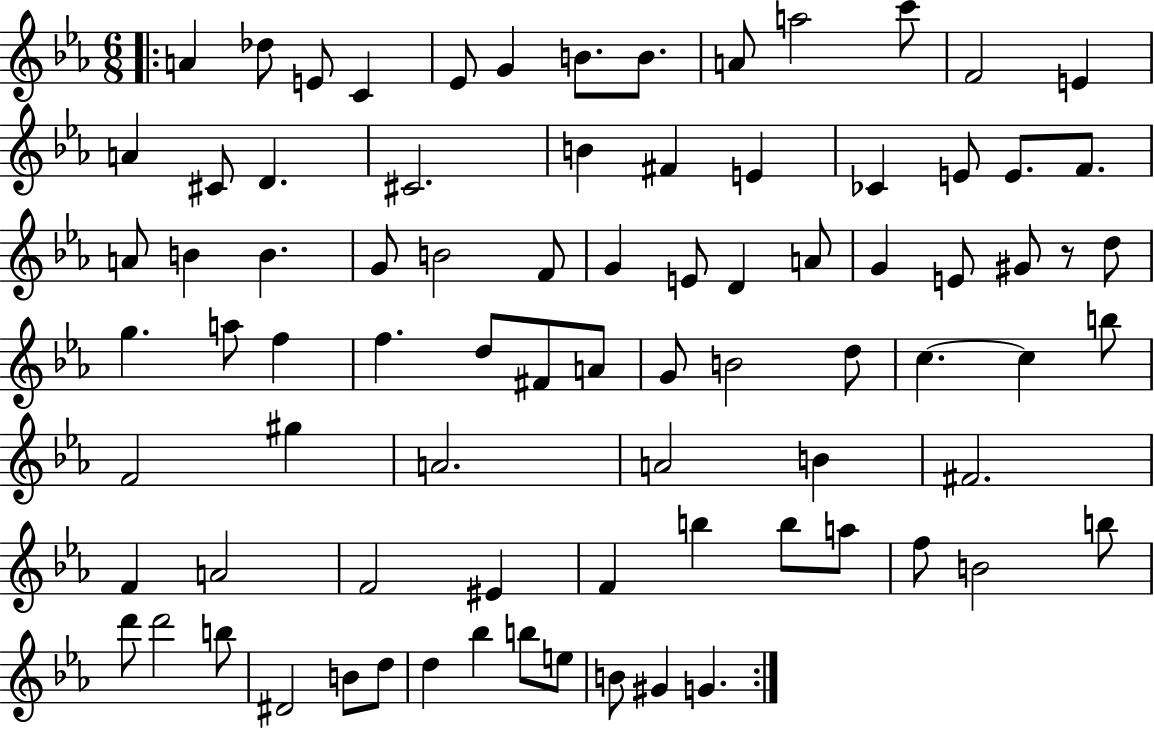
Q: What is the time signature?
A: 6/8